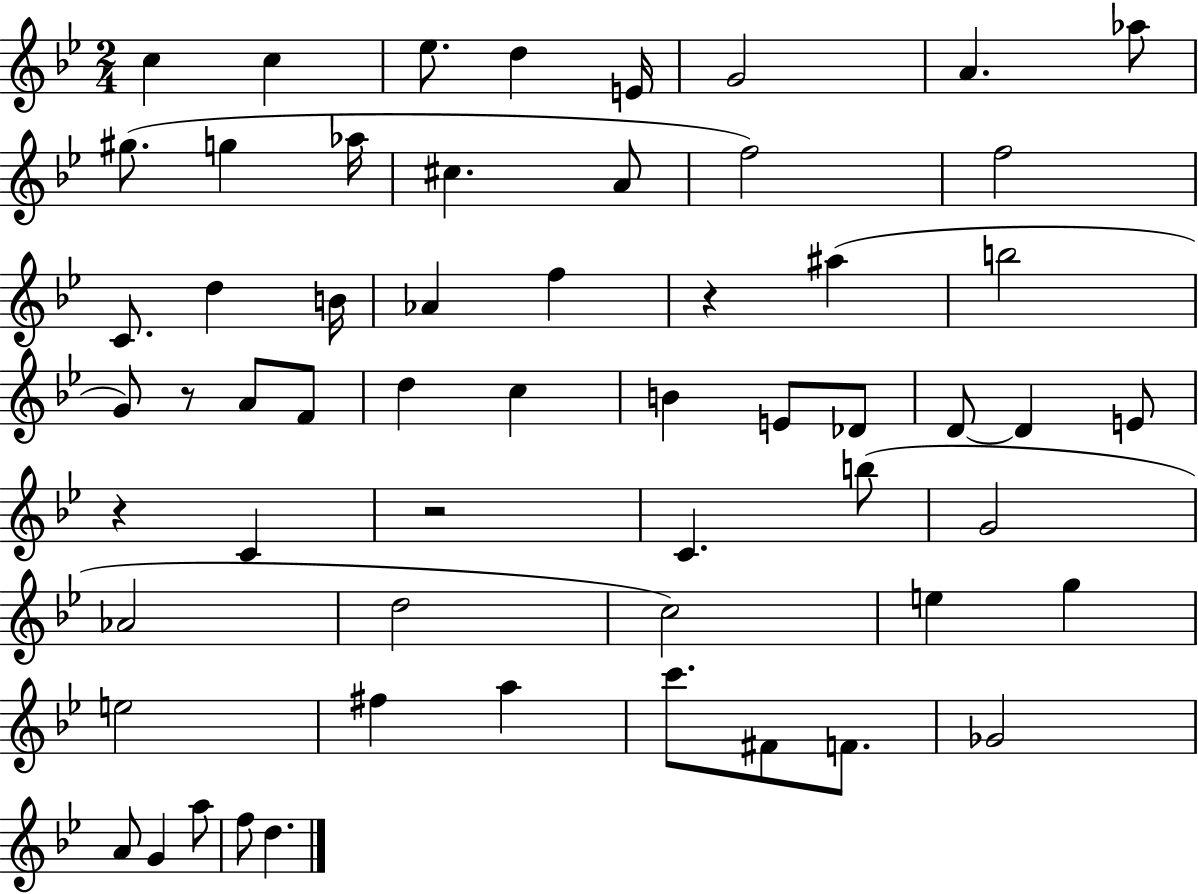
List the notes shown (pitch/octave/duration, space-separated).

C5/q C5/q Eb5/e. D5/q E4/s G4/h A4/q. Ab5/e G#5/e. G5/q Ab5/s C#5/q. A4/e F5/h F5/h C4/e. D5/q B4/s Ab4/q F5/q R/q A#5/q B5/h G4/e R/e A4/e F4/e D5/q C5/q B4/q E4/e Db4/e D4/e D4/q E4/e R/q C4/q R/h C4/q. B5/e G4/h Ab4/h D5/h C5/h E5/q G5/q E5/h F#5/q A5/q C6/e. F#4/e F4/e. Gb4/h A4/e G4/q A5/e F5/e D5/q.